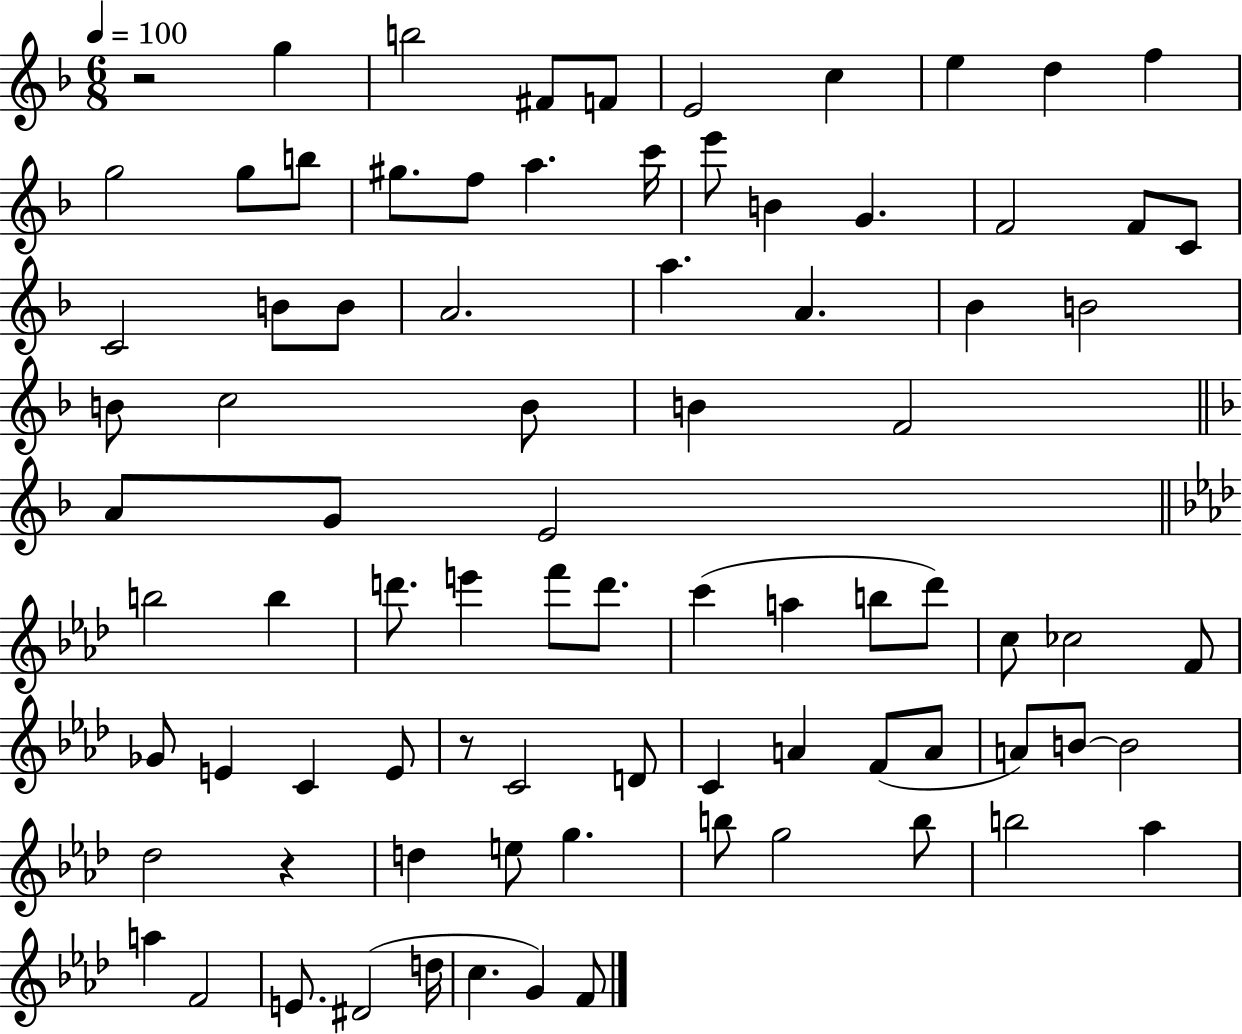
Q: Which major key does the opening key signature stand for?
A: F major